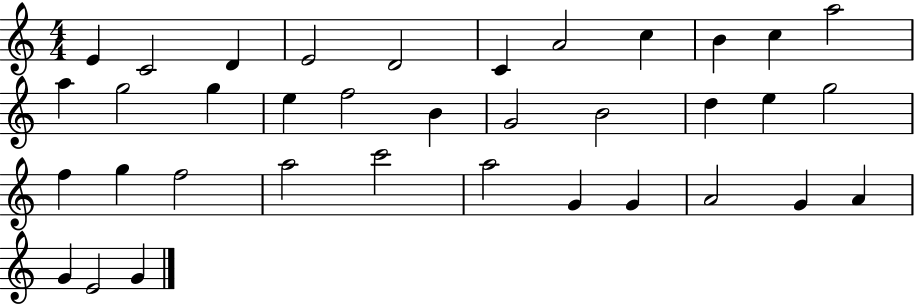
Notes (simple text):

E4/q C4/h D4/q E4/h D4/h C4/q A4/h C5/q B4/q C5/q A5/h A5/q G5/h G5/q E5/q F5/h B4/q G4/h B4/h D5/q E5/q G5/h F5/q G5/q F5/h A5/h C6/h A5/h G4/q G4/q A4/h G4/q A4/q G4/q E4/h G4/q